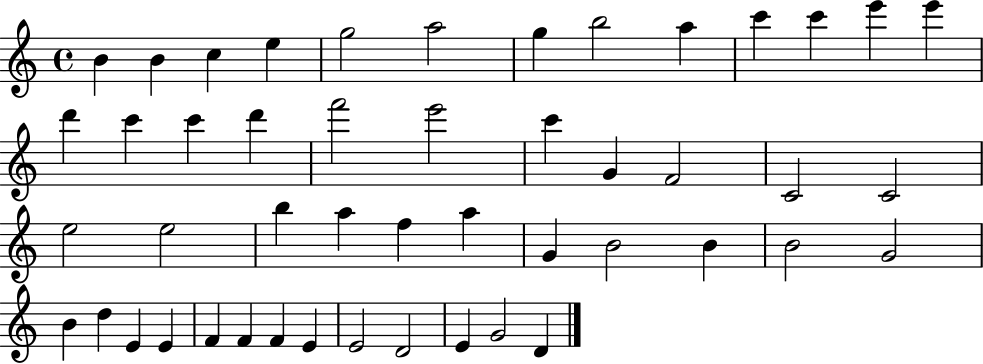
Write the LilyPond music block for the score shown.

{
  \clef treble
  \time 4/4
  \defaultTimeSignature
  \key c \major
  b'4 b'4 c''4 e''4 | g''2 a''2 | g''4 b''2 a''4 | c'''4 c'''4 e'''4 e'''4 | \break d'''4 c'''4 c'''4 d'''4 | f'''2 e'''2 | c'''4 g'4 f'2 | c'2 c'2 | \break e''2 e''2 | b''4 a''4 f''4 a''4 | g'4 b'2 b'4 | b'2 g'2 | \break b'4 d''4 e'4 e'4 | f'4 f'4 f'4 e'4 | e'2 d'2 | e'4 g'2 d'4 | \break \bar "|."
}